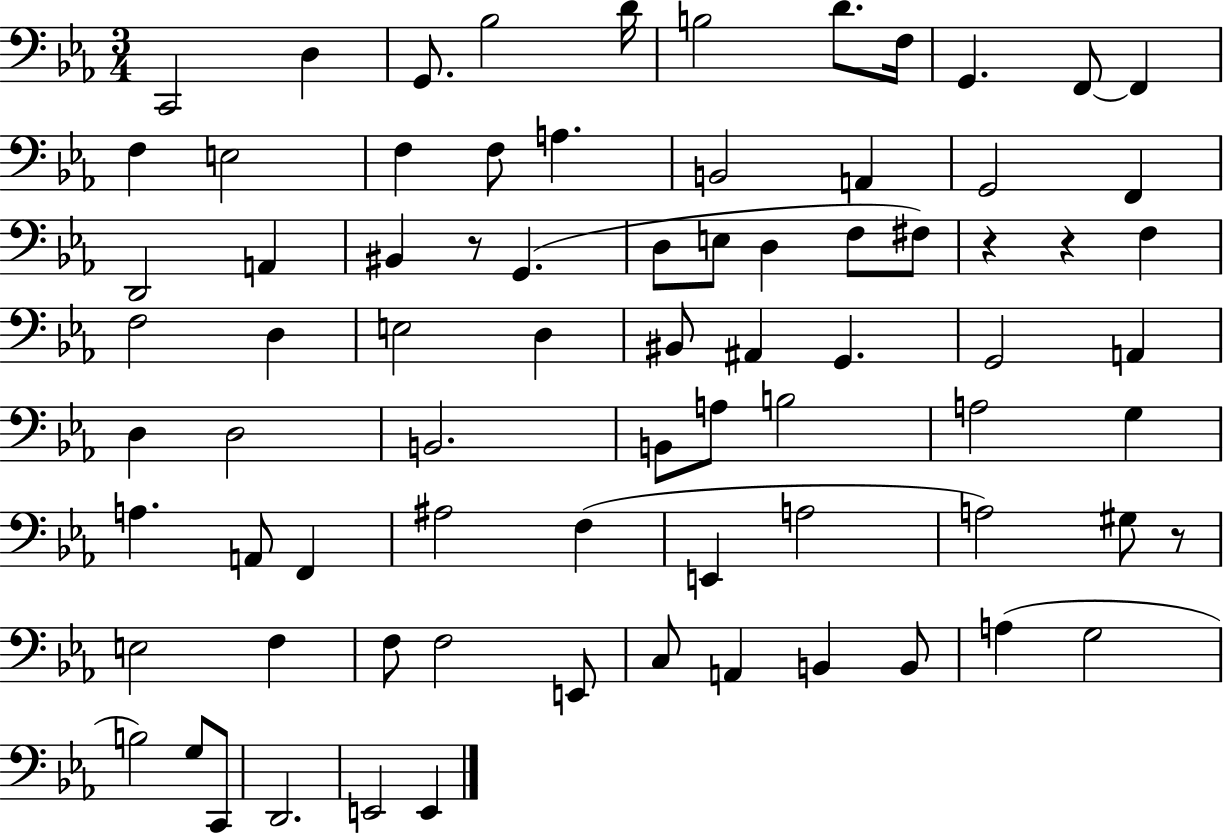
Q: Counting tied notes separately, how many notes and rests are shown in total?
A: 77